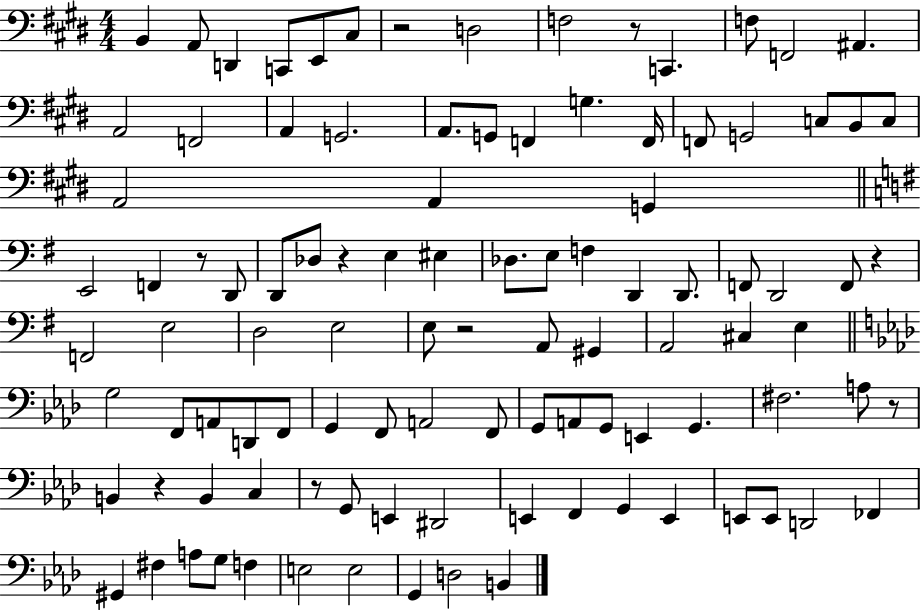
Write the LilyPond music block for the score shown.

{
  \clef bass
  \numericTimeSignature
  \time 4/4
  \key e \major
  b,4 a,8 d,4 c,8 e,8 cis8 | r2 d2 | f2 r8 c,4. | f8 f,2 ais,4. | \break a,2 f,2 | a,4 g,2. | a,8. g,8 f,4 g4. f,16 | f,8 g,2 c8 b,8 c8 | \break a,2 a,4 g,4 | \bar "||" \break \key g \major e,2 f,4 r8 d,8 | d,8 des8 r4 e4 eis4 | des8. e8 f4 d,4 d,8. | f,8 d,2 f,8 r4 | \break f,2 e2 | d2 e2 | e8 r2 a,8 gis,4 | a,2 cis4 e4 | \break \bar "||" \break \key aes \major g2 f,8 a,8 d,8 f,8 | g,4 f,8 a,2 f,8 | g,8 a,8 g,8 e,4 g,4. | fis2. a8 r8 | \break b,4 r4 b,4 c4 | r8 g,8 e,4 dis,2 | e,4 f,4 g,4 e,4 | e,8 e,8 d,2 fes,4 | \break gis,4 fis4 a8 g8 f4 | e2 e2 | g,4 d2 b,4 | \bar "|."
}